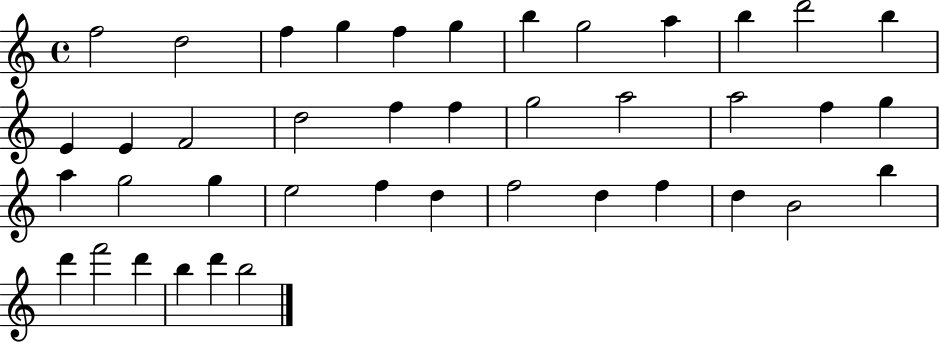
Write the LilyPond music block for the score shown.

{
  \clef treble
  \time 4/4
  \defaultTimeSignature
  \key c \major
  f''2 d''2 | f''4 g''4 f''4 g''4 | b''4 g''2 a''4 | b''4 d'''2 b''4 | \break e'4 e'4 f'2 | d''2 f''4 f''4 | g''2 a''2 | a''2 f''4 g''4 | \break a''4 g''2 g''4 | e''2 f''4 d''4 | f''2 d''4 f''4 | d''4 b'2 b''4 | \break d'''4 f'''2 d'''4 | b''4 d'''4 b''2 | \bar "|."
}